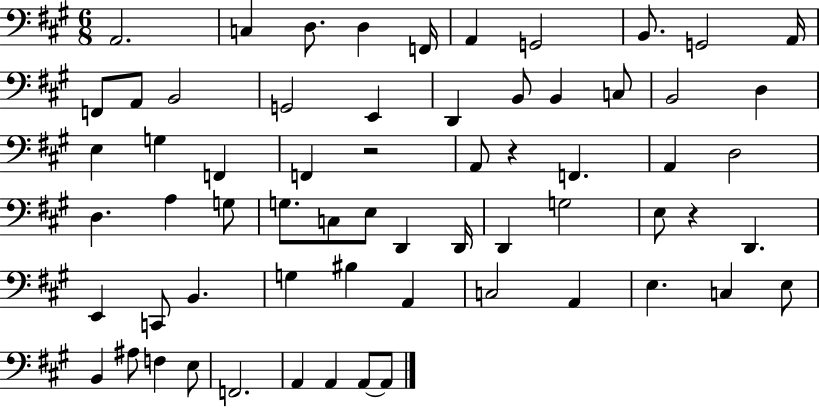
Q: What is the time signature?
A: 6/8